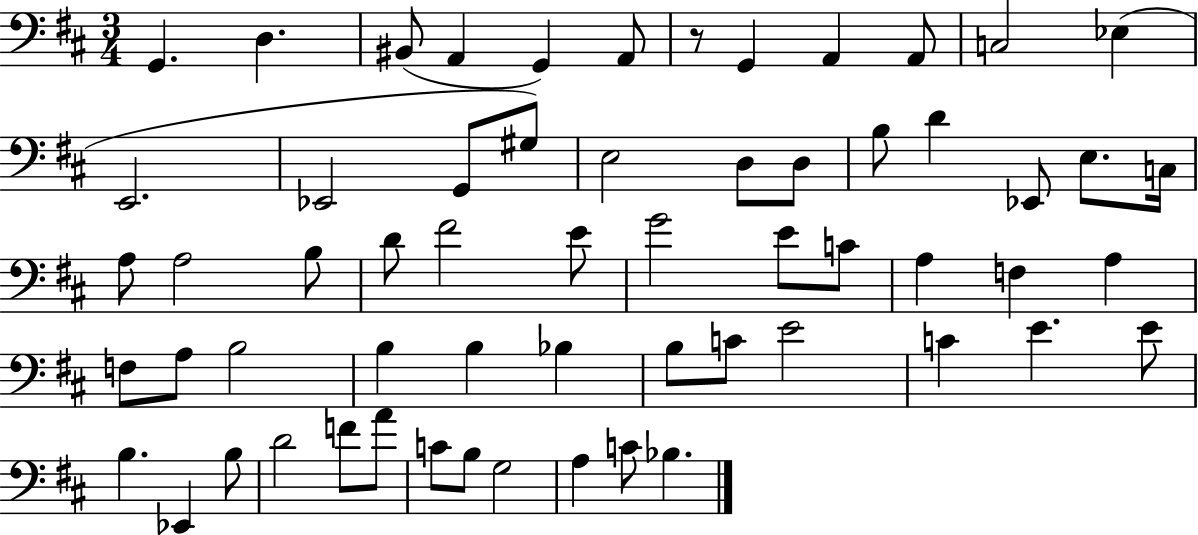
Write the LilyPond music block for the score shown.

{
  \clef bass
  \numericTimeSignature
  \time 3/4
  \key d \major
  g,4. d4. | bis,8( a,4 g,4) a,8 | r8 g,4 a,4 a,8 | c2 ees4( | \break e,2. | ees,2 g,8 gis8) | e2 d8 d8 | b8 d'4 ees,8 e8. c16 | \break a8 a2 b8 | d'8 fis'2 e'8 | g'2 e'8 c'8 | a4 f4 a4 | \break f8 a8 b2 | b4 b4 bes4 | b8 c'8 e'2 | c'4 e'4. e'8 | \break b4. ees,4 b8 | d'2 f'8 a'8 | c'8 b8 g2 | a4 c'8 bes4. | \break \bar "|."
}